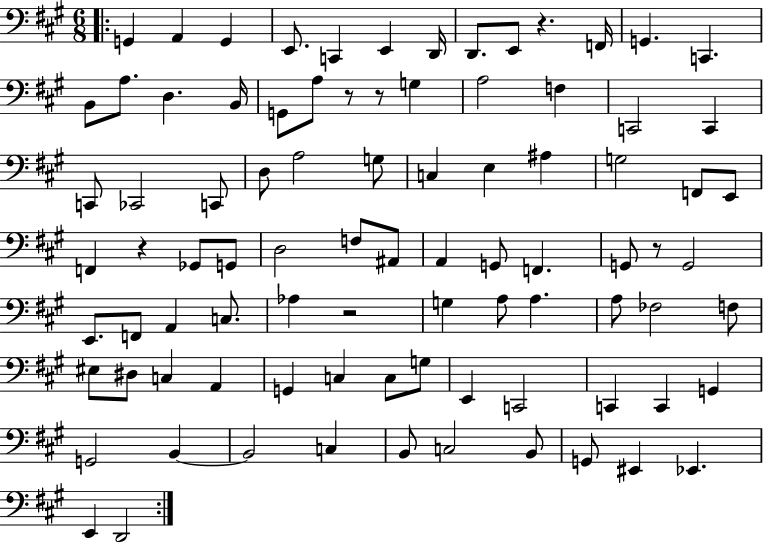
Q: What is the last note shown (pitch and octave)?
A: D2